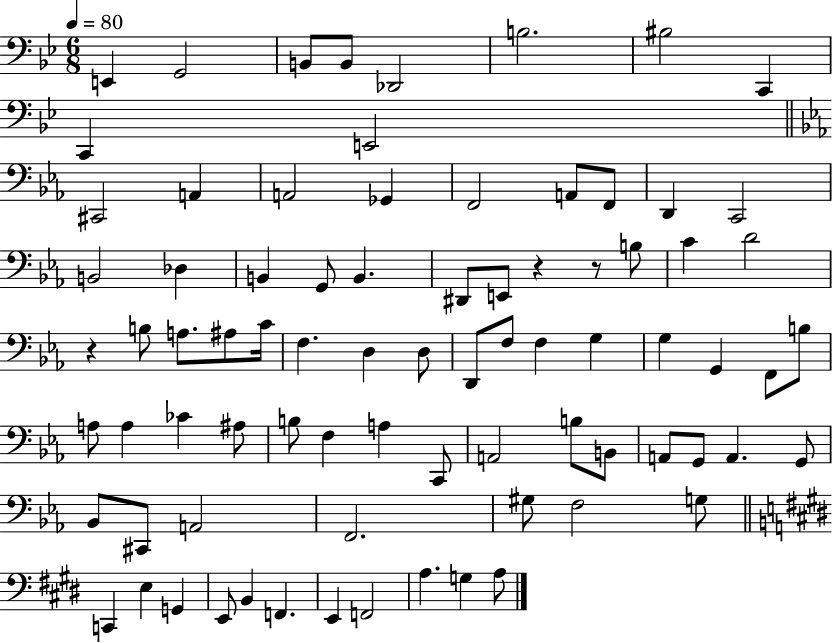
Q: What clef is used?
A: bass